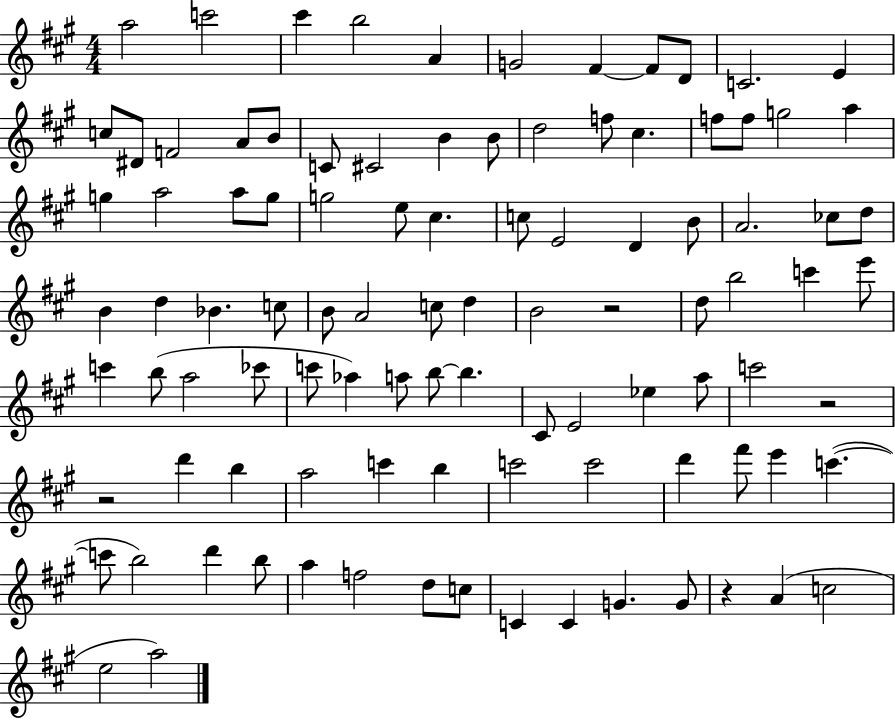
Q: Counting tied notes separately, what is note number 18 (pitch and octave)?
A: C#4